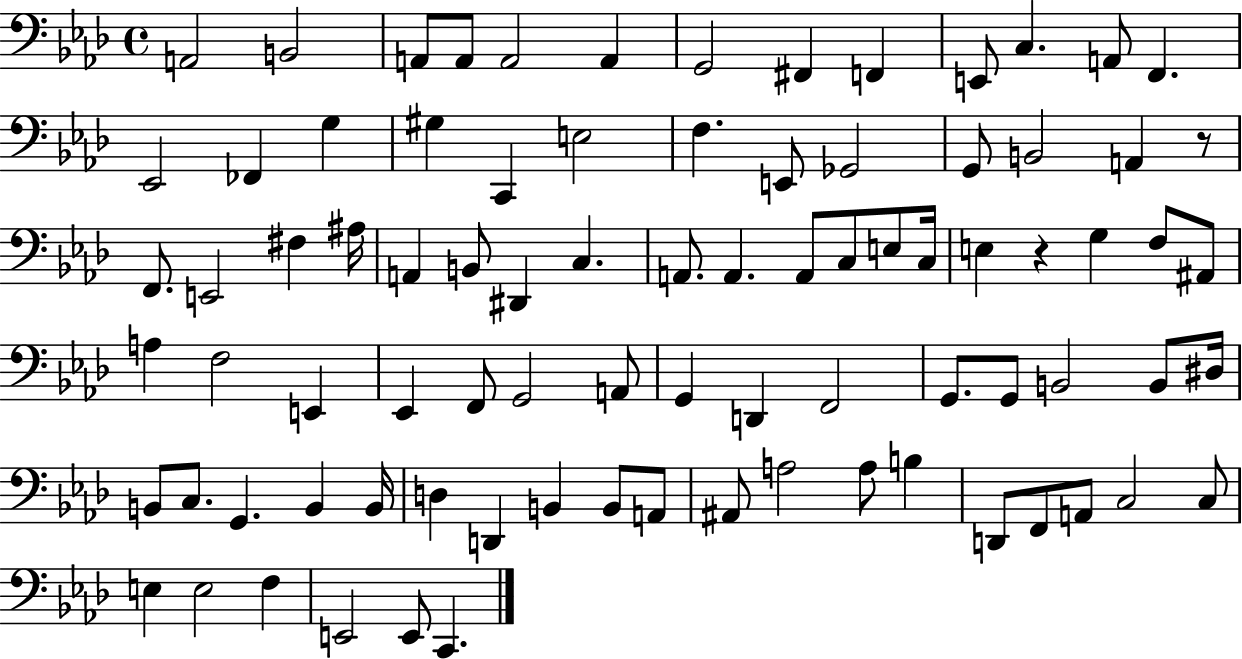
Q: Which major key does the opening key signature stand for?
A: Ab major